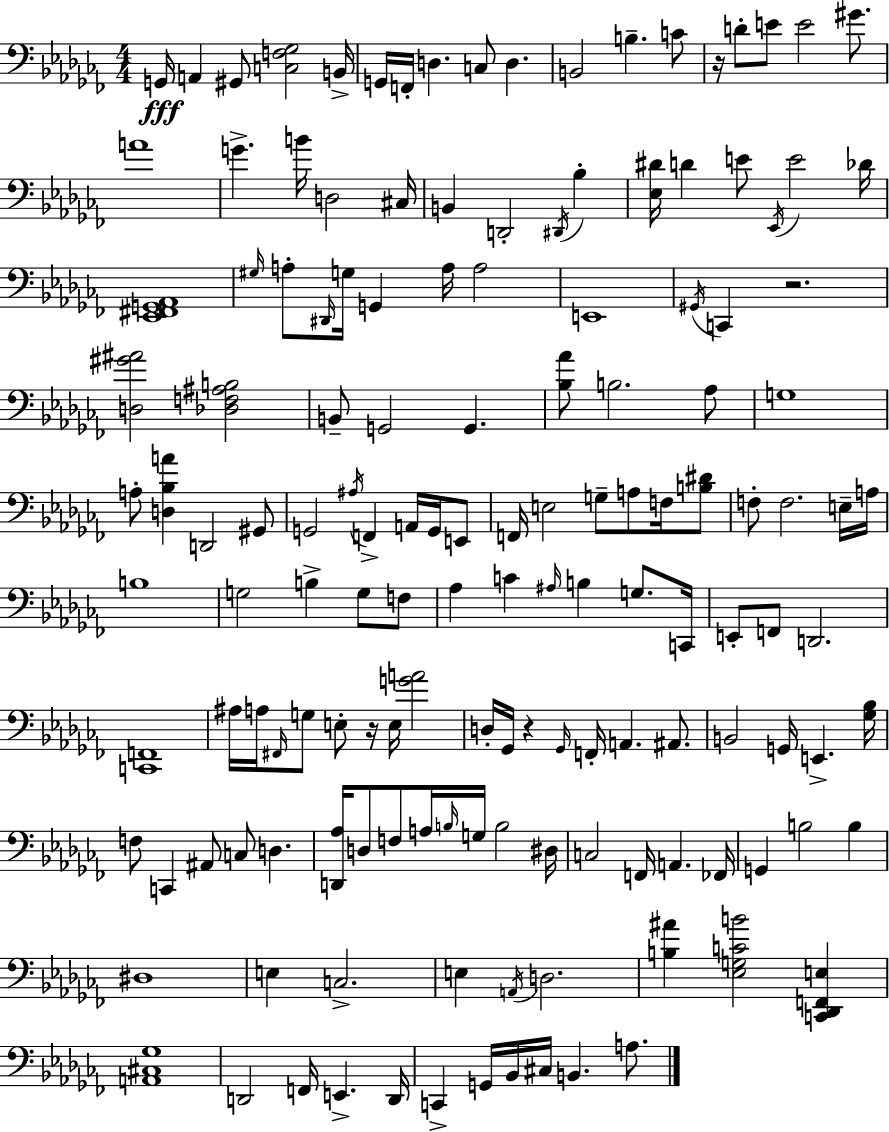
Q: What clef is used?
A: bass